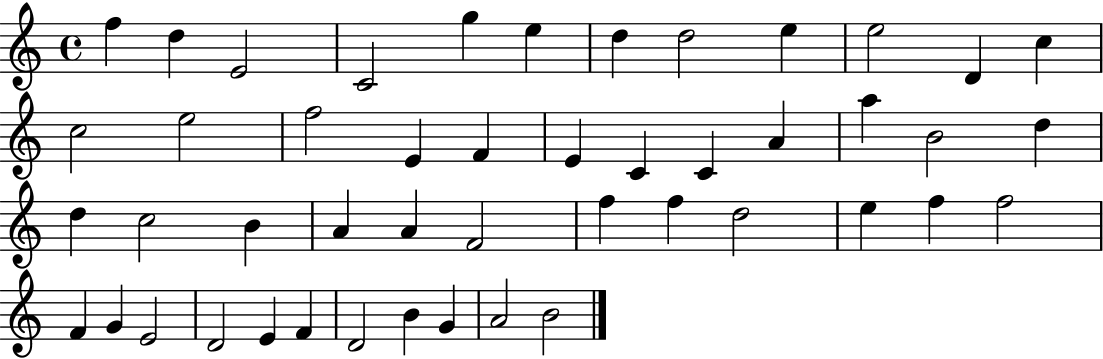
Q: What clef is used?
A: treble